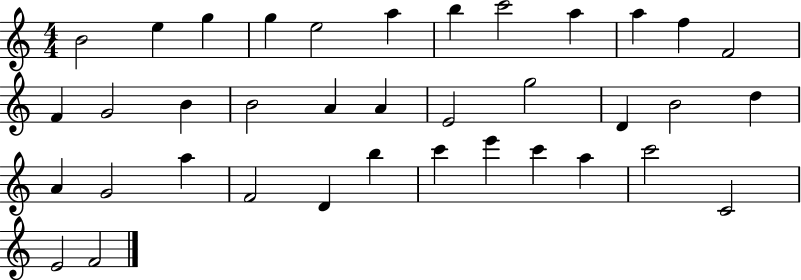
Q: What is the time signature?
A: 4/4